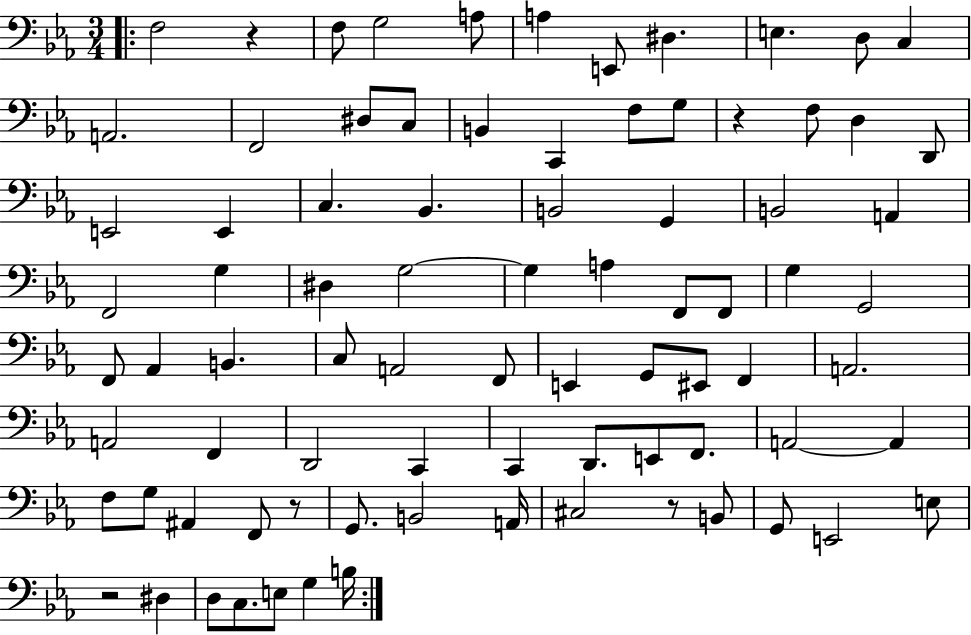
F3/h R/q F3/e G3/h A3/e A3/q E2/e D#3/q. E3/q. D3/e C3/q A2/h. F2/h D#3/e C3/e B2/q C2/q F3/e G3/e R/q F3/e D3/q D2/e E2/h E2/q C3/q. Bb2/q. B2/h G2/q B2/h A2/q F2/h G3/q D#3/q G3/h G3/q A3/q F2/e F2/e G3/q G2/h F2/e Ab2/q B2/q. C3/e A2/h F2/e E2/q G2/e E#2/e F2/q A2/h. A2/h F2/q D2/h C2/q C2/q D2/e. E2/e F2/e. A2/h A2/q F3/e G3/e A#2/q F2/e R/e G2/e. B2/h A2/s C#3/h R/e B2/e G2/e E2/h E3/e R/h D#3/q D3/e C3/e. E3/e G3/q B3/s